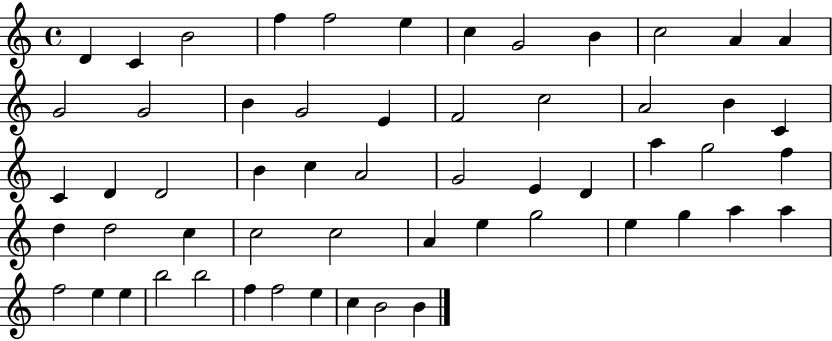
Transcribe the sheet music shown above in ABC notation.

X:1
T:
M:C
L:1/8
K:C
D2 C2 B4 | f2 f4 e2 | c2 G4 B2 | c4 A2 A2 |
G4 G4 | B2 G4 E2 | F4 c4 | A4 B2 C2 |
C2 D2 D4 | B2 c2 A4 | G4 E2 D2 | a2 g4 f2 |
d2 d4 c2 | c4 c4 | A2 e2 g4 | e2 g2 a2 a2 |
f4 e2 e2 | b4 b4 | f2 f4 e2 | c2 B4 B2 |]